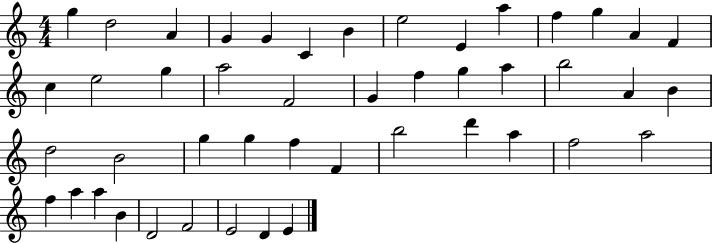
{
  \clef treble
  \numericTimeSignature
  \time 4/4
  \key c \major
  g''4 d''2 a'4 | g'4 g'4 c'4 b'4 | e''2 e'4 a''4 | f''4 g''4 a'4 f'4 | \break c''4 e''2 g''4 | a''2 f'2 | g'4 f''4 g''4 a''4 | b''2 a'4 b'4 | \break d''2 b'2 | g''4 g''4 f''4 f'4 | b''2 d'''4 a''4 | f''2 a''2 | \break f''4 a''4 a''4 b'4 | d'2 f'2 | e'2 d'4 e'4 | \bar "|."
}